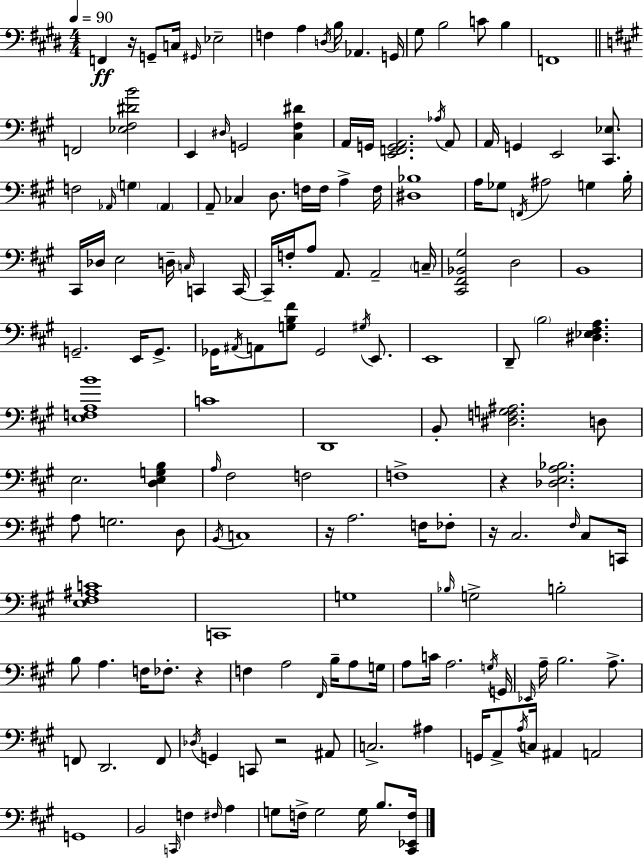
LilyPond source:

{
  \clef bass
  \numericTimeSignature
  \time 4/4
  \key e \major
  \tempo 4 = 90
  f,4\ff r16 g,8-- c16 \grace { gis,16 } ees2-- | f4 a4 \acciaccatura { d16 } b16 aes,4. g,16 | gis8 b2 c'8 b4 | f,1 | \break \bar "||" \break \key a \major f,2 <ees fis dis' b'>2 | e,4 \grace { dis16 } g,2 <cis fis dis'>4 | a,16 g,16 <e, f, g, a,>2. \acciaccatura { aes16 } a,8 | a,16 g,4 e,2 <cis, ees>8. | \break f2 \grace { aes,16 } \parenthesize g4 \parenthesize aes,4 | a,8-- ces4 d8. f16 f16 a4-> f16 | <dis bes>1 | a16 ges8 \acciaccatura { f,16 } ais2 g4 b16-. | \break cis,16 des16 e2 d16-- \grace { c16 } c,4 c,16~ | c,16-- f16-. a8 a,8. a,2-- \parenthesize c16-- | <cis, fis, bes, gis>2 d2 | b,1 | \break g,2.-- e,16 g,8.-> | ges,16 \acciaccatura { ais,16 } a,8 <g b fis'>8 ges,2 \acciaccatura { gis16 } e,8. | e,1 | d,8-- \parenthesize b2 <dis ees fis a>4. | \break <e f a b'>1 | c'1 | d,1 | b,8-. <dis f g ais>2. d8 | \break e2. <d e g b>4 | \grace { a16 } fis2 f2 | f1-> | r4 <des e a bes>2. | \break a8 g2. d8 | \acciaccatura { b,16 } c1 | r16 a2. f16 fes8-. | r16 cis2. \grace { fis16 } cis8 c,16 | \break <e fis ais c'>1 | c,1 | g1 | \grace { bes16 } g2-> b2-. | \break b8 a4. f16 fes8.-. r4 | f4 a2 \grace { fis,16 } b16-- a8 g16 | a8 c'16 a2. \acciaccatura { g16 } g,16 | \grace { ees,16 } a16-- b2. a8.-> | \break f,8 d,2. f,8 | \acciaccatura { des16 } g,4 c,8 r2 ais,8 | c2.-> ais4 | g,16 a,8-> \acciaccatura { a16 } c16 ais,4 a,2 | \break g,1 | b,2 \grace { c,16 } f4 \grace { fis16 } a4 | g8 f16-> g2 g16 b8. <cis, ees, f>16 | \bar "|."
}